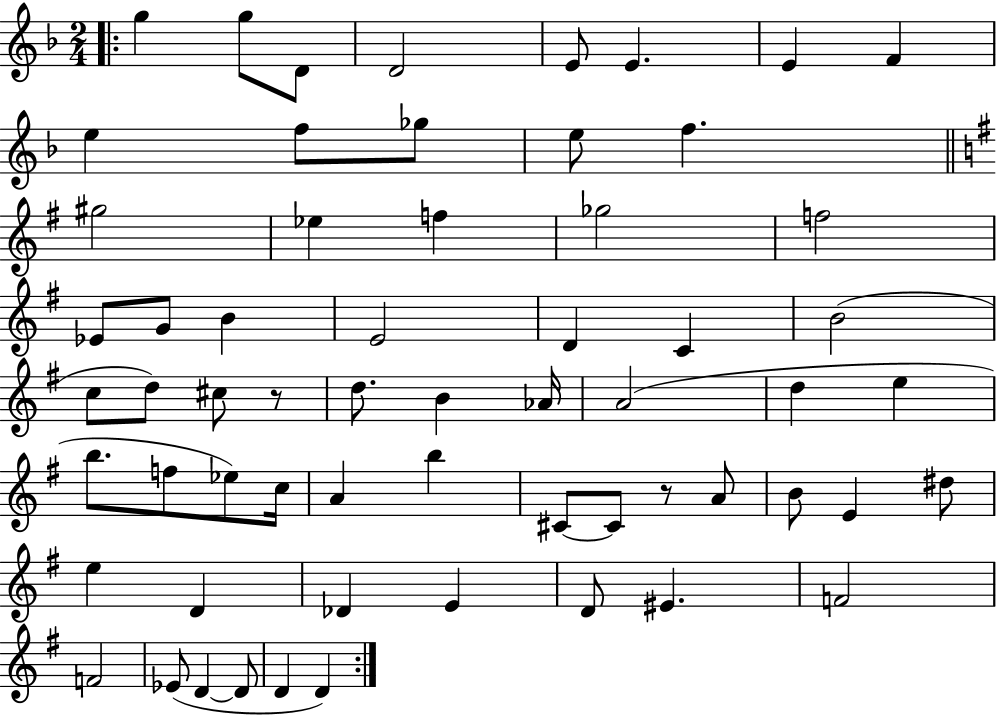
G5/q G5/e D4/e D4/h E4/e E4/q. E4/q F4/q E5/q F5/e Gb5/e E5/e F5/q. G#5/h Eb5/q F5/q Gb5/h F5/h Eb4/e G4/e B4/q E4/h D4/q C4/q B4/h C5/e D5/e C#5/e R/e D5/e. B4/q Ab4/s A4/h D5/q E5/q B5/e. F5/e Eb5/e C5/s A4/q B5/q C#4/e C#4/e R/e A4/e B4/e E4/q D#5/e E5/q D4/q Db4/q E4/q D4/e E#4/q. F4/h F4/h Eb4/e D4/q D4/e D4/q D4/q